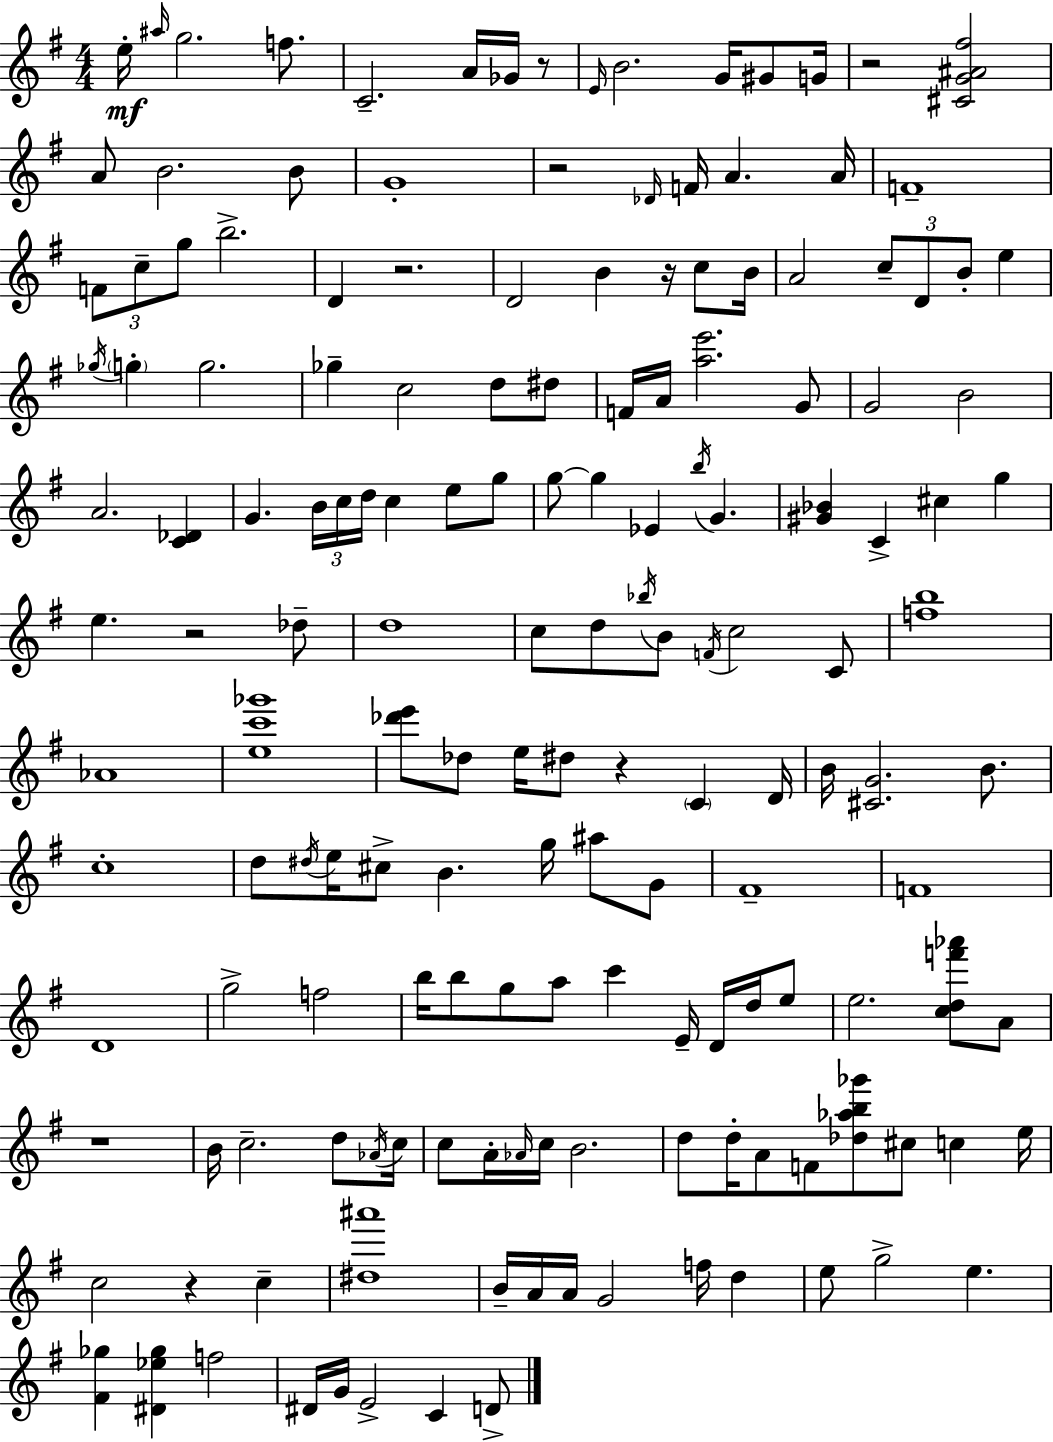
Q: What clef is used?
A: treble